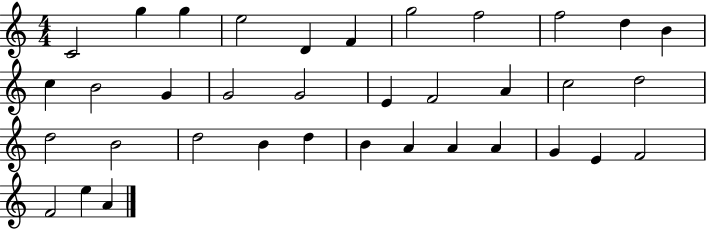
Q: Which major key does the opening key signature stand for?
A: C major